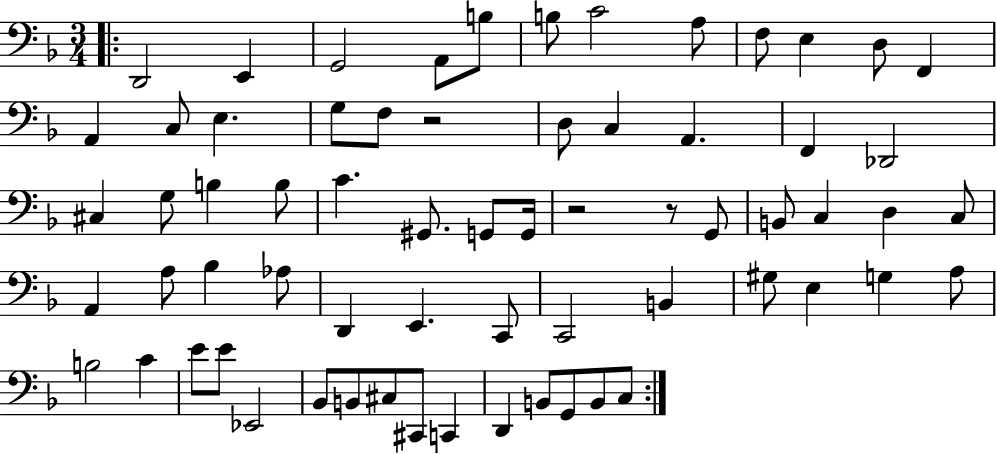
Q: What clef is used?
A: bass